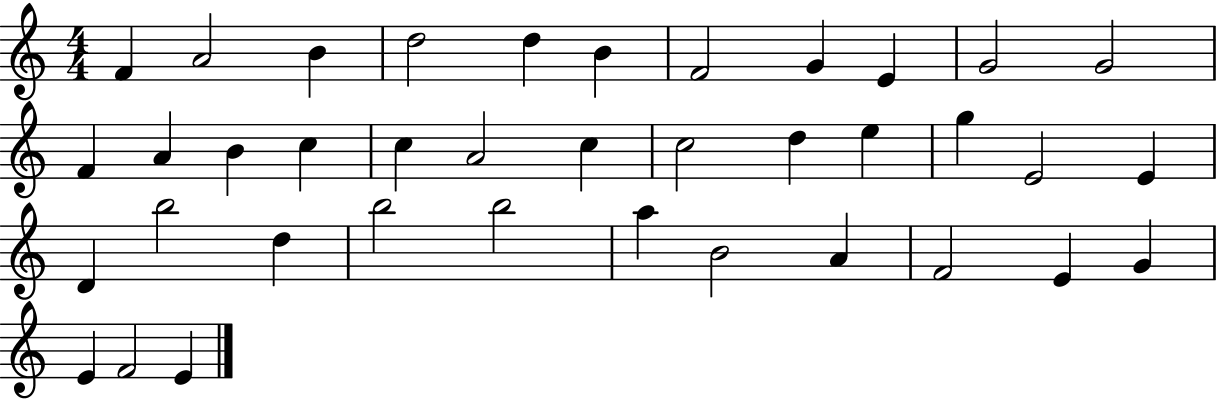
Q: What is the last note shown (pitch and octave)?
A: E4